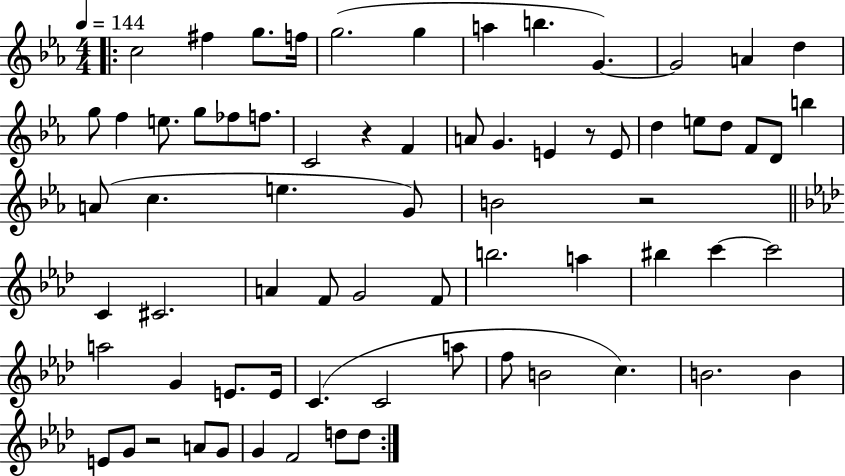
X:1
T:
M:4/4
L:1/8
Q:1/4=144
K:Eb
|: c4 ^f2 g3/2 =f/2 | (g6 g2 | =a2 =b3 G3-) | G4 =A2 d2 |
g f2 =e3/2 g _f =f3/2 | C4 z2 F2 | =A G3 =E2 z =E | d2 =e d F D =b2 |
(=A c3 =e3 G) | =B4 z4 ||
K:Ab
C2 ^C6 | =A2 F G4 F | =b6 =a2 | ^b2 c'2- c'4 |
=a4 G2 =E3/2 =E/2 | (C3 C4 =a | f =B4 c3) | =B6 =B2 |
=E G z4 =A G | G2 F4 =d =d :|